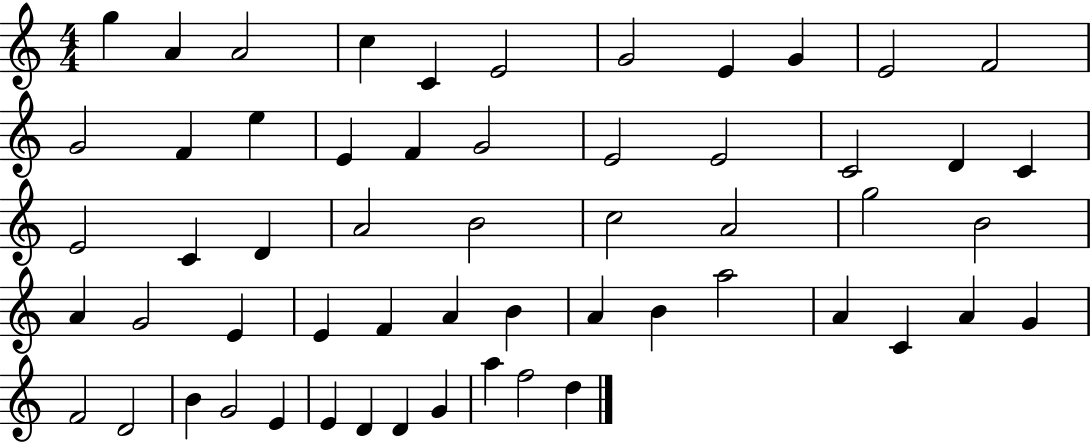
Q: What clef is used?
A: treble